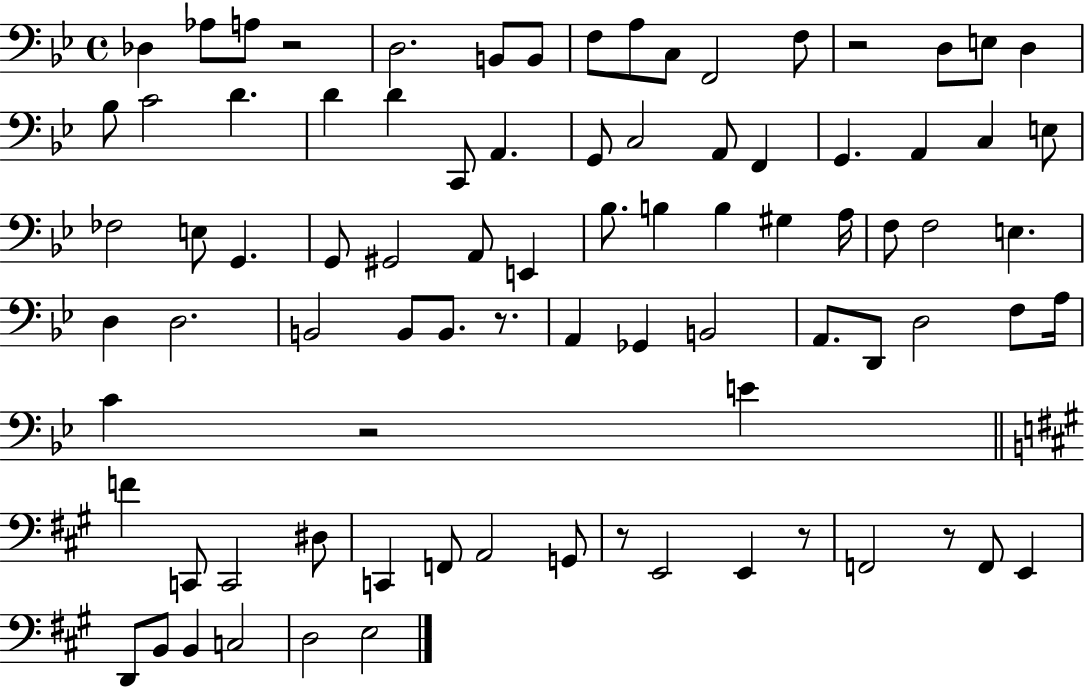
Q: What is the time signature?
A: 4/4